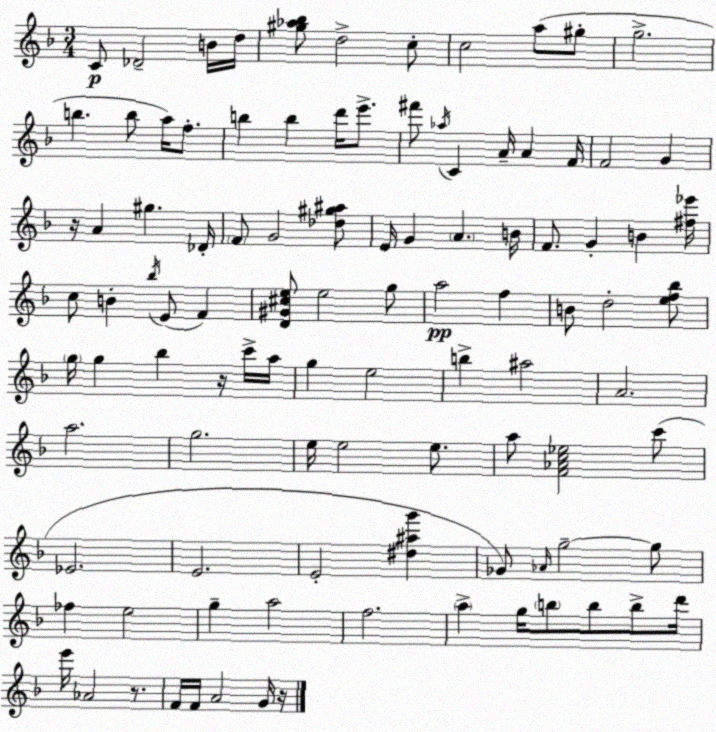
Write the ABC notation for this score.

X:1
T:
M:3/4
L:1/8
K:F
!p!C !tenuto!_D4 =B/2 =d/2 | [^g_ab] !accent!d4 .c | c4 (a .^g | !accent!g6 |
=b3 =b a/2) .f3/2 | =b2 =b2 d'/2 !accent!e'3/2 | ^f' {/_a/2} C2 !tenuto!=A/2 =A2 =F/2 | F4 G2 |
z/2 A2 ^g3 ._D/2 | F G4 [_d^g^a] | E/2 G2 A3 =B/2 | F3/2 .G2 =B2 [^f_e']/2 |
c .=B2 {/_b/2} (E F2) | [D^G^ce] e4 =g | !pp!a4 f2 | =B .d4 [ef_b] |
g/2 g2 b2 z/2 !accent!c'/2 a/2 | g2 e4 | !accent!=b2 ^a4 | A6 |
a6 | g6 | e/2 e4 e3/2 | a [F_Ac_e]4 (c' |
_E6 | E6 | .E4 [^d^ag']2 | _G) {_A/2} !tenuto!=g4- =g |
_f2 e4 | !tenuto!g2 a4 | f6 | !accent!a2 g/2 =b =b !accent!=b d'/2 |
e'/2 _A4 z3/2 | F/2 F/2 A4 G/2 z/2 |]